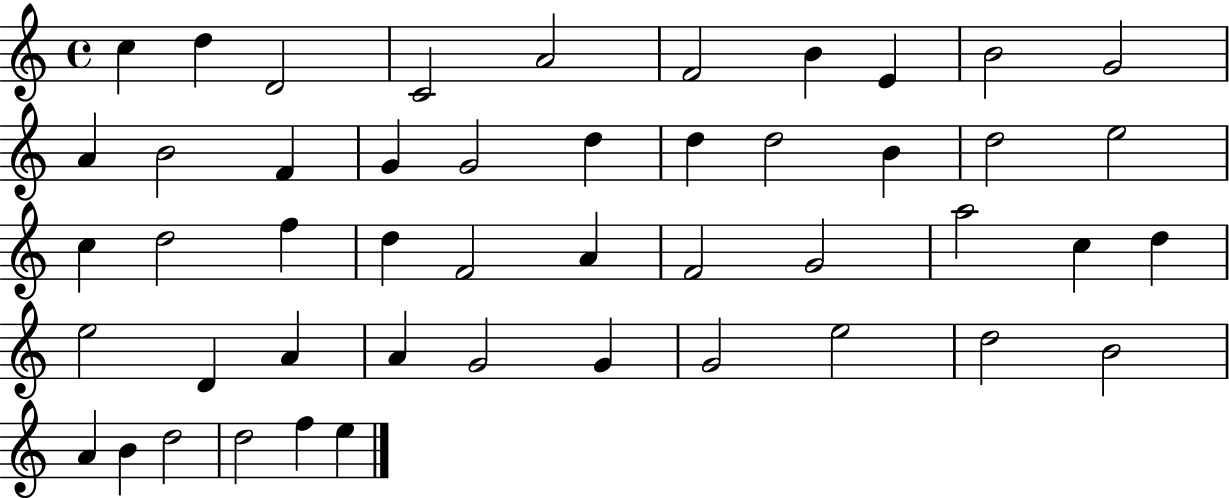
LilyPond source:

{
  \clef treble
  \time 4/4
  \defaultTimeSignature
  \key c \major
  c''4 d''4 d'2 | c'2 a'2 | f'2 b'4 e'4 | b'2 g'2 | \break a'4 b'2 f'4 | g'4 g'2 d''4 | d''4 d''2 b'4 | d''2 e''2 | \break c''4 d''2 f''4 | d''4 f'2 a'4 | f'2 g'2 | a''2 c''4 d''4 | \break e''2 d'4 a'4 | a'4 g'2 g'4 | g'2 e''2 | d''2 b'2 | \break a'4 b'4 d''2 | d''2 f''4 e''4 | \bar "|."
}